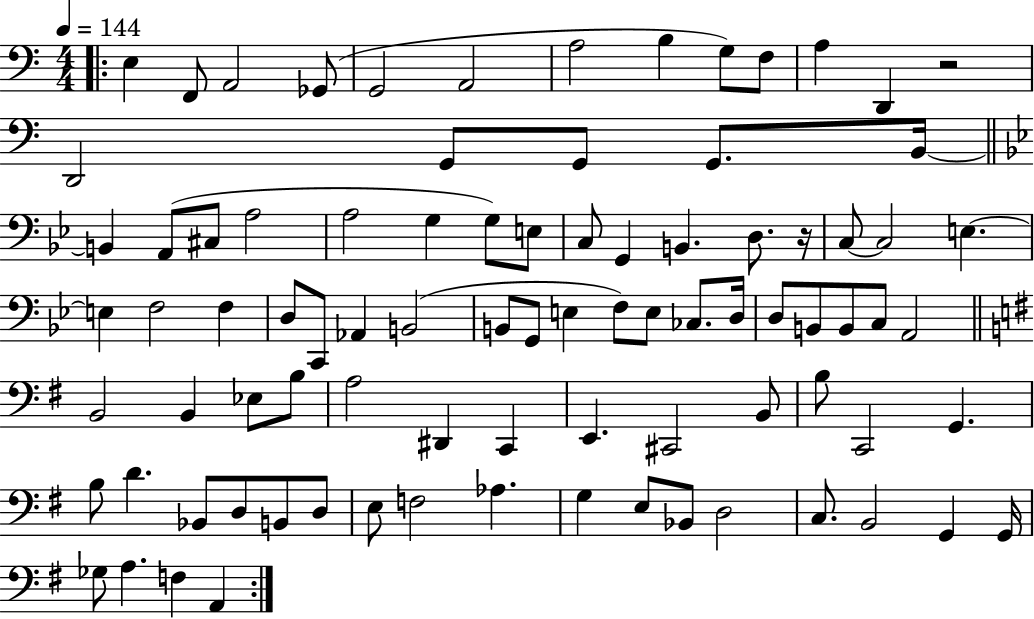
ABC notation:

X:1
T:
M:4/4
L:1/8
Q:1/4=144
K:C clef=bass
|: E,2 F,, A,,4 (_G,, | G,,4 A,,4 | A,4 B,2 G,) F, | A,2 D,,2 z4 |
D,,4 G,, G,, G,,3/2 B,,/2- ||
K:Gm clef=bass
=B,,2 (A,, ^C, A,4 | A,4 G,2 G,) =E, | C, G,,2 =B,,3 D,3/2 z/2 | C,- C,4 =E,3- |
=E,2 F,4 F,2 | D, C,, _A,,2 (=B,,4 | =B,, G,, =E,2 F,) =E, _C,3/2 D,/2 | D, =B,, =B,, C, A,,4 ||
K:Em clef=bass
B,,4 B,,2 _E, B, | A,4 ^D,,2 C,,2 | E,,3 ^C,,4 B,, | B, C,,4 G,,3 |
B, D3 _B,, D, =B,, D, | E, =F,4 _A,3 | G,2 E, _B,, D,4 | C,3/2 B,,4 G,,2 G,,/2 |
_G, A,3 =F,2 A,,2 :|